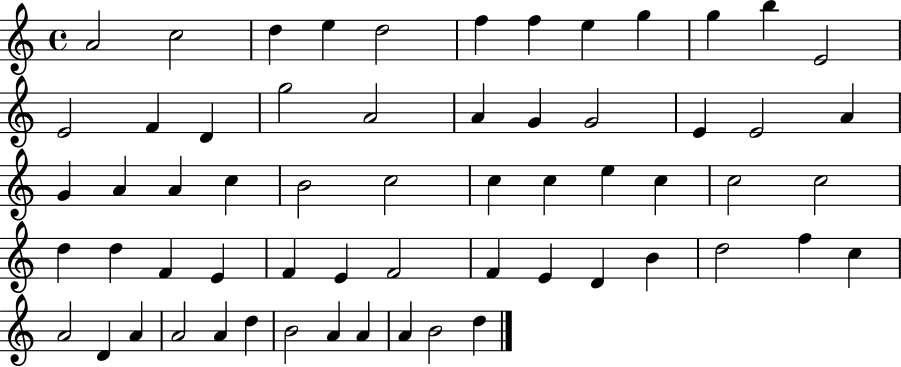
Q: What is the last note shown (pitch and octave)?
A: D5